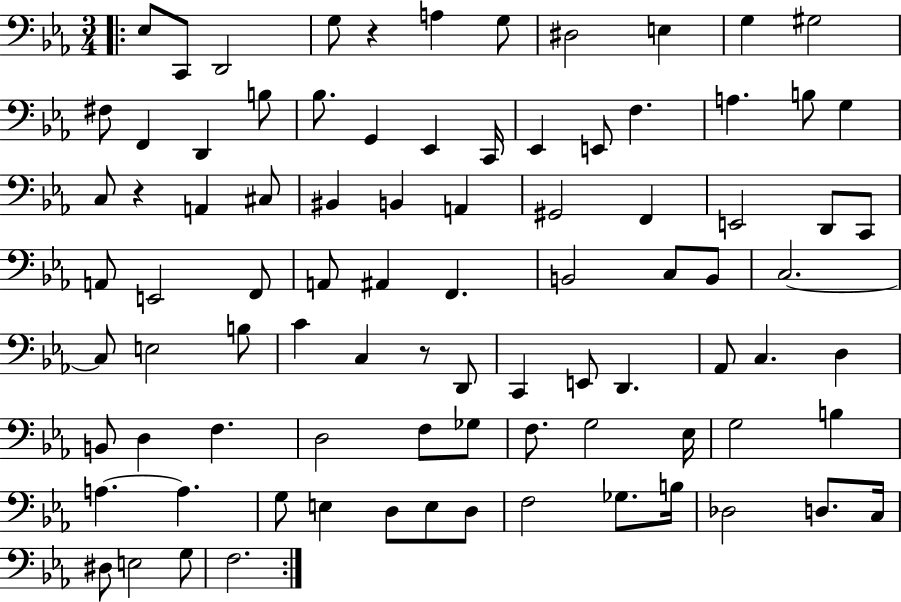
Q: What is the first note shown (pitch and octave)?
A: Eb3